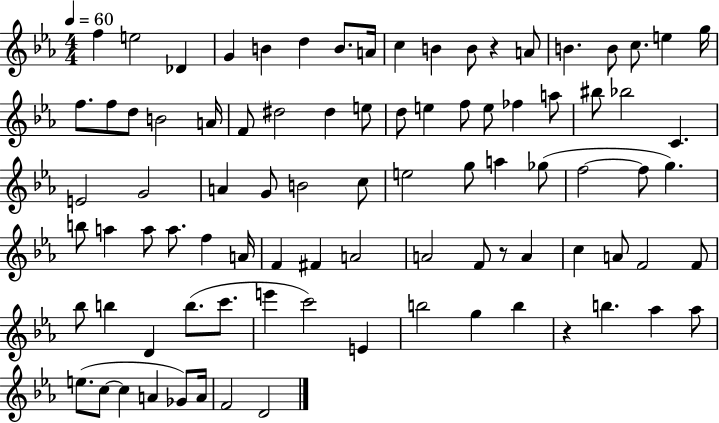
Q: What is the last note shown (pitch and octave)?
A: D4